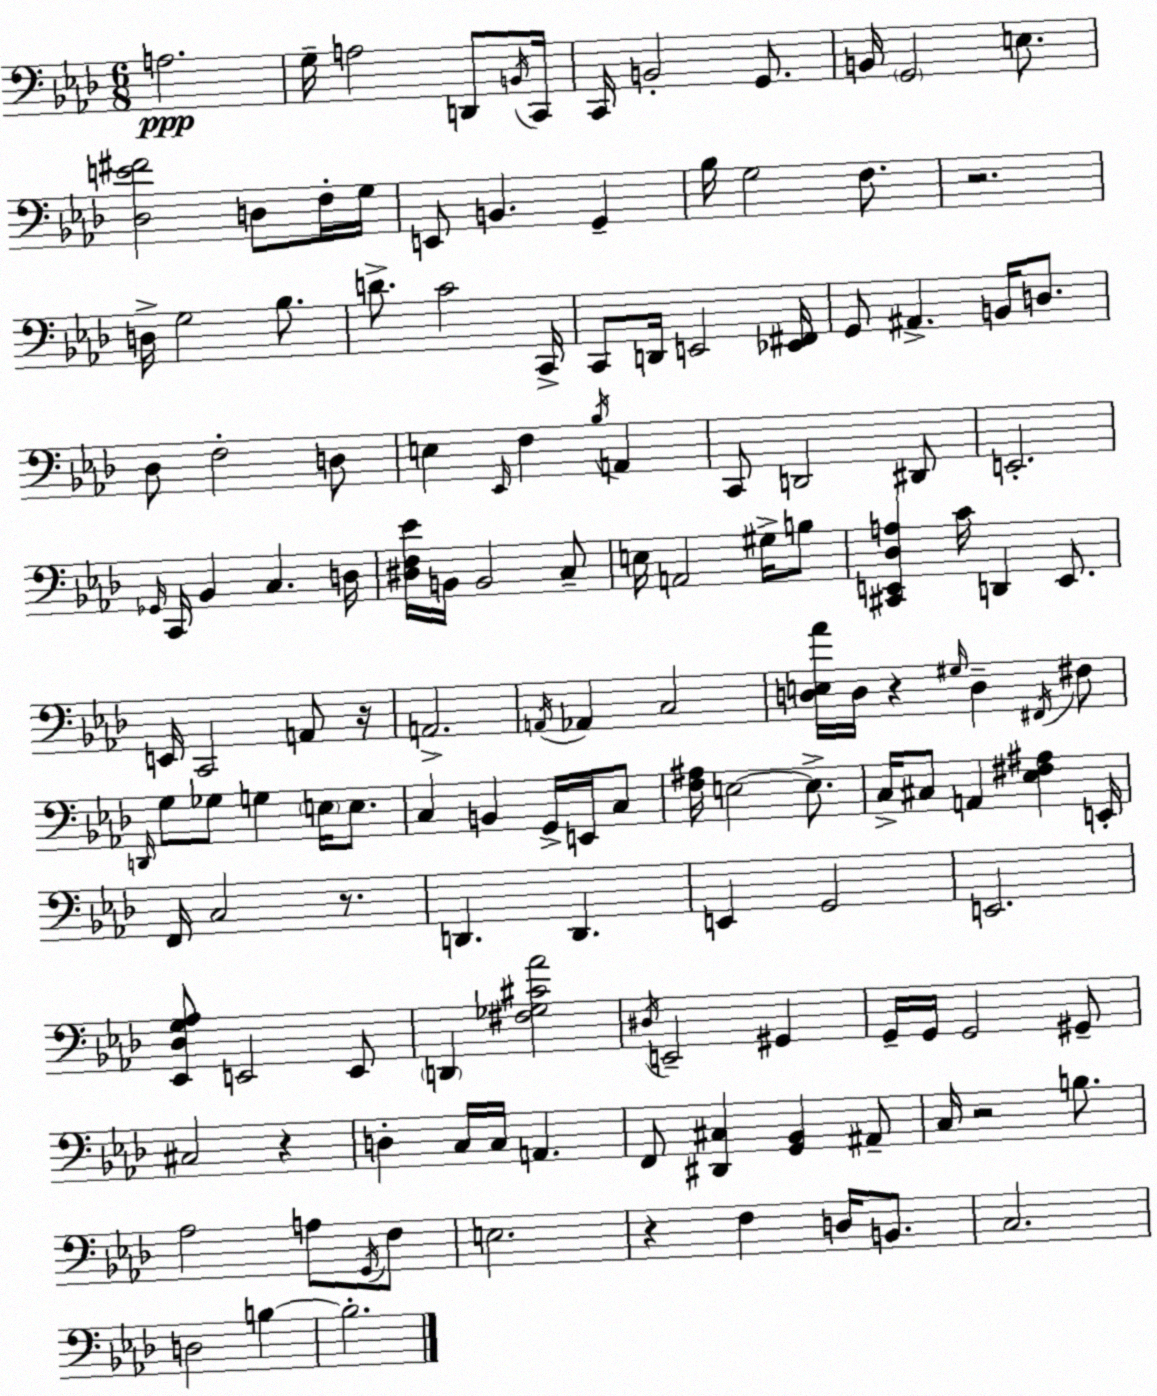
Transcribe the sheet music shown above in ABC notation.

X:1
T:
M:6/8
L:1/8
K:Ab clef=bass
!ppp!=A,6 | !tenuto!G,/2 =A,4 =D,, {/=B,,/2} C,,/2 | C,,/2 .=B,,4 G,,3/2 | =B,,/2 G,,4 =E,3/2 |
[D,=E^F]4 =D, .=F,/2 G,/2 | =E,, =B,,3 !tenuto!G,,2 | B,/2 G,4 F,3/2 | z6 |
!accent!=D,/2 G,4 B,3/2 | !accent!=D3/2 C4 !accent!C,,/2 | C,, =D,,/2 =E,,4 [_E,,^F,,]/2 | G,, !accent!^A,,3 =B,,/2 =D,3/2 |
D, .F,4 =D, | =E,2 {_E,,/2} F,2 {/B,/2} =A,,2 | C,, =D,,4 ^D,, | .=E,,6 |
{_G,,/2} C,,/2 B,,2 C,3 =D,/2 | [^D,F,E]/2 =B,,/2 =B,,4 !tenuto!C, | =E,/2 =A,,4 !accent!^G,/2 =B, | [^C,,=E,,D,=A,]2 =C/2 =D,,2 =E,,3/2 |
=E,,/2 C,,4 =A,, z/2 | !accent!=A,,6 | {/=A,,/2} _A,,2 C,4 | [=D,=E,A]/2 =D,/2 z2 {^G,/2} !tenuto!=D,2 {/^F,,/2} ^F, |
{=D,,/2} G, _G, =G,2 =E,/2 =E,3/2 | C,2 =B,,2 !accent!G,,/2 =E,,/2 C, | [F,^A,]/2 =E,4- !accent!=E,3/2 | !accent!C,/2 ^C, =A,,2 [E,^F,^A,]2 .=E,,/2 |
F,,/2 C,4 z3/2 | =D,,3 =D,,3 | =E,,2 G,,4 | =E,,6 |
[E,,D,G,A,] =E,,4 =E,, | =D,,2 [^F,_G,^CA]4 | {/^D,/2} !tenuto!=E,,4 ^G,,2 | !tenuto!G,,/2 G,,/2 G,,4 !tenuto!^G,, |
^C,4 z2 | .=D,2 C,/2 C,/2 =A,,3 | F,, [^D,,^C,]2 [G,,B,,]2 !tenuto!^A,, | C,/2 z4 =B,3/2 |
A,4 =A, {/G,,/2} F, | =E,6 | z2 F,2 =D,/2 =B,,3/2 | C,6 |
=D,4 =B,2- | .=B,6 |]